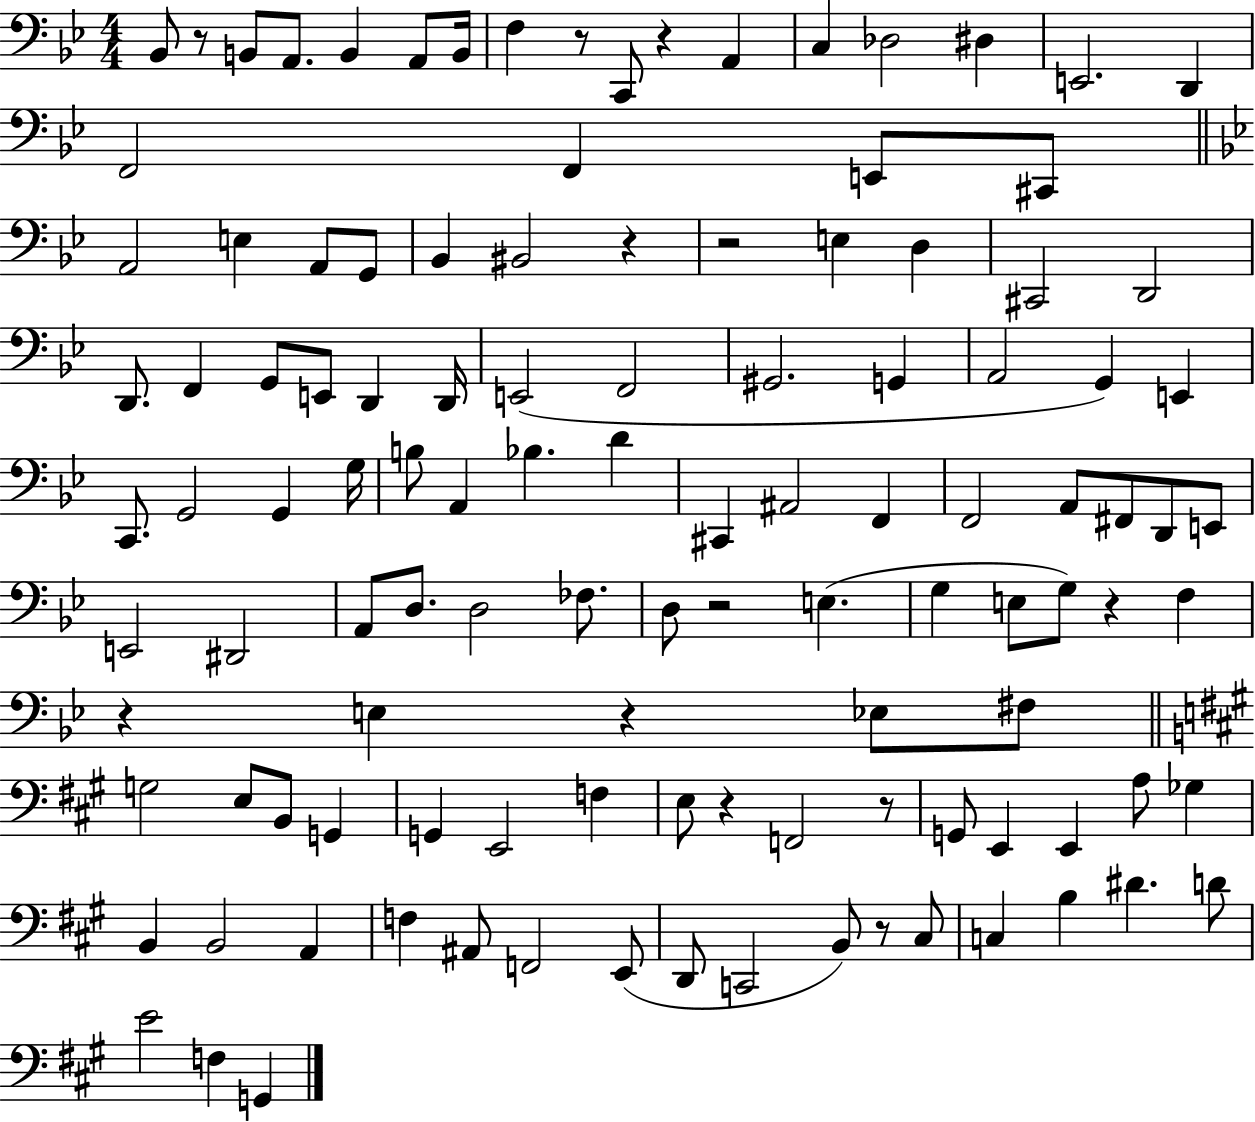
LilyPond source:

{
  \clef bass
  \numericTimeSignature
  \time 4/4
  \key bes \major
  bes,8 r8 b,8 a,8. b,4 a,8 b,16 | f4 r8 c,8 r4 a,4 | c4 des2 dis4 | e,2. d,4 | \break f,2 f,4 e,8 cis,8 | \bar "||" \break \key bes \major a,2 e4 a,8 g,8 | bes,4 bis,2 r4 | r2 e4 d4 | cis,2 d,2 | \break d,8. f,4 g,8 e,8 d,4 d,16 | e,2( f,2 | gis,2. g,4 | a,2 g,4) e,4 | \break c,8. g,2 g,4 g16 | b8 a,4 bes4. d'4 | cis,4 ais,2 f,4 | f,2 a,8 fis,8 d,8 e,8 | \break e,2 dis,2 | a,8 d8. d2 fes8. | d8 r2 e4.( | g4 e8 g8) r4 f4 | \break r4 e4 r4 ees8 fis8 | \bar "||" \break \key a \major g2 e8 b,8 g,4 | g,4 e,2 f4 | e8 r4 f,2 r8 | g,8 e,4 e,4 a8 ges4 | \break b,4 b,2 a,4 | f4 ais,8 f,2 e,8( | d,8 c,2 b,8) r8 cis8 | c4 b4 dis'4. d'8 | \break e'2 f4 g,4 | \bar "|."
}